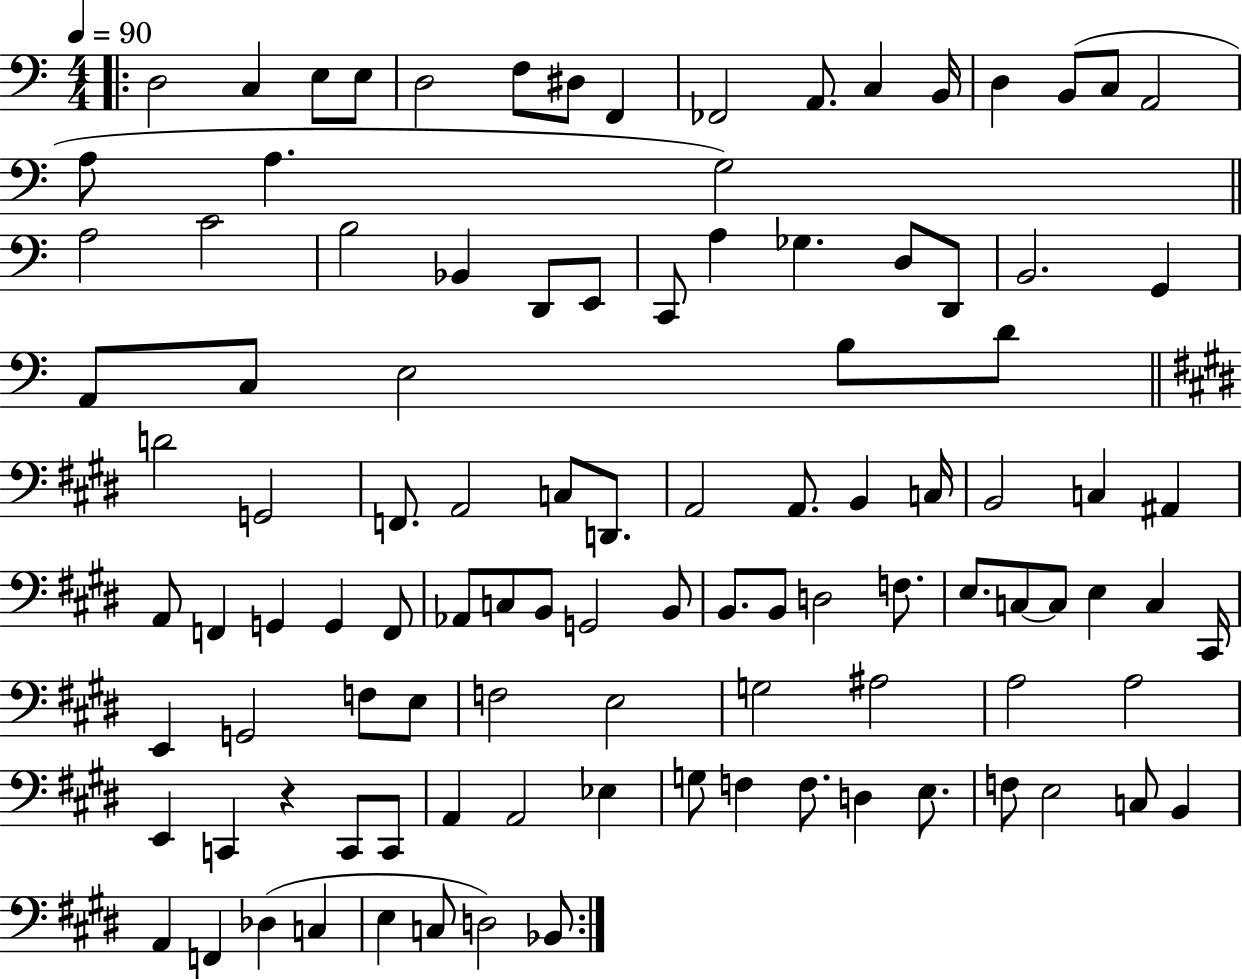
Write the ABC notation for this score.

X:1
T:
M:4/4
L:1/8
Q:1/4=90
K:C clef=bass
|: D,4 C,2 E, E, | D,4 F, ^D, F,,2 | _F,,4 A,,3/2 C,2 B,,/2 | D,2 (B,, C, A,,4 |
A, A,3 G,4) ||
K:C clef=bass
A,4 C4 | B,4 _B,,2 D,, E,, | C,, A,2 _G,3 D, D,, | B,,6 G,,2 |
A,, C, E,4 B, D ||
K:E clef=bass
=D4 =G,,4 | =F,,3/2 A,,4 =C, =D,,3/2 | A,,4 A,,3/2 B,,2 =C,/2 | B,,4 =C,2 ^A,,2 |
A,, =F,,2 =G,,2 =G,,2 =F,, | _A,, =C, B,, =G,,4 B,, | B,,3/2 B,, =D,4 =F,3/2 | E,3/2 =C,- =C, E,2 =C,2 ^C,,/2 |
E,,2 =G,,4 =F, E, | =F,4 E,4 | =G,4 ^A,4 | A,4 A,4 |
E,,2 =C,,2 z2 =C,, =C,, | A,,2 A,,4 _E,2 | =G, =F,2 =F,3/2 =D,2 E,3/2 | =F, E,4 =C, B,,2 |
A,,2 =F,,2 (_D,2 =C,2 | E,2 =C, =D,4) _B,, :|